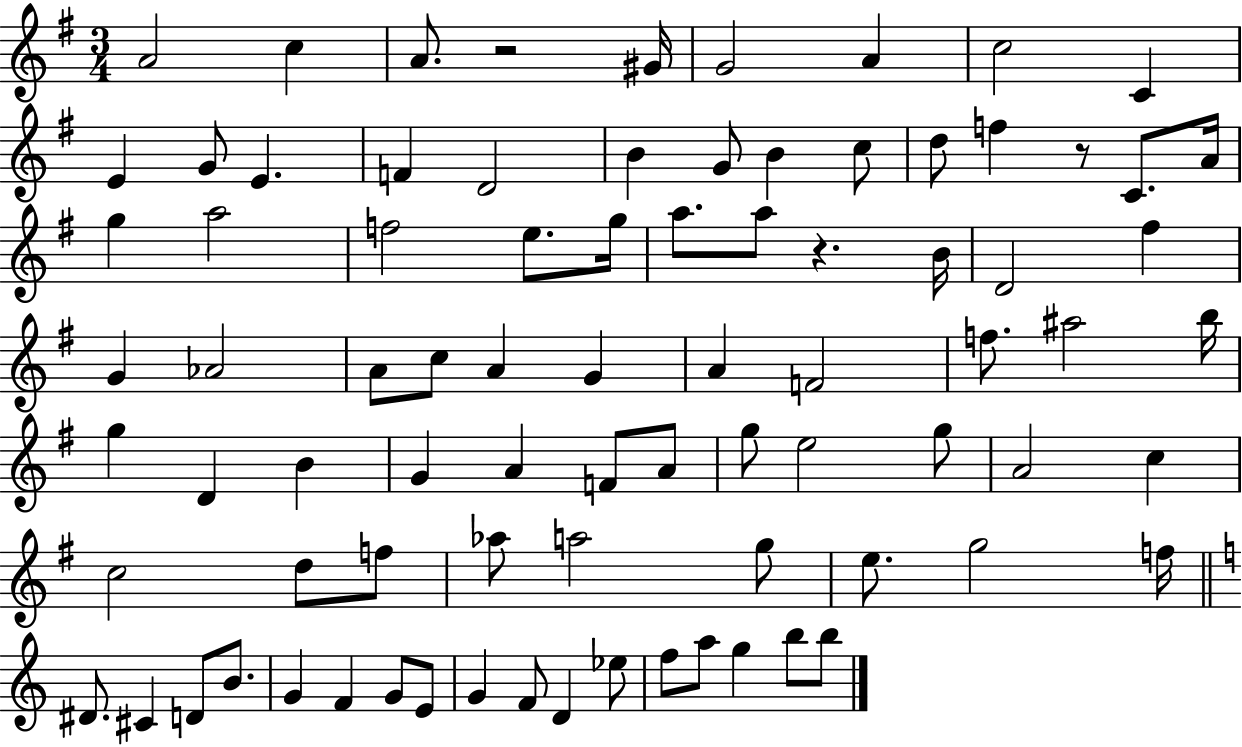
X:1
T:
M:3/4
L:1/8
K:G
A4 c2 | A3/2 z4 ^G/2 | G4 A2 | c4 C2 |
E2 G E3 | =F2 D4 | B2 G B2 c | d =f2 z C3/2 A/2 |
g2 a4 | =f4 e3/2 g/2 | a3/2 a z3 B/2 | D4 f2 |
G2 _A4 | A c A2 G2 | A2 =F4 | =f3/2 ^a4 b/2 |
g2 D2 B2 | G2 A2 =F A | g e4 g | A4 c2 |
c4 d =f | _a =a4 g | e3/2 g4 =f/2 ||
K:C
^D3/2 ^C2 =D B3/2 | G2 F2 G E | G2 F D2 _e | f a g2 b b |]